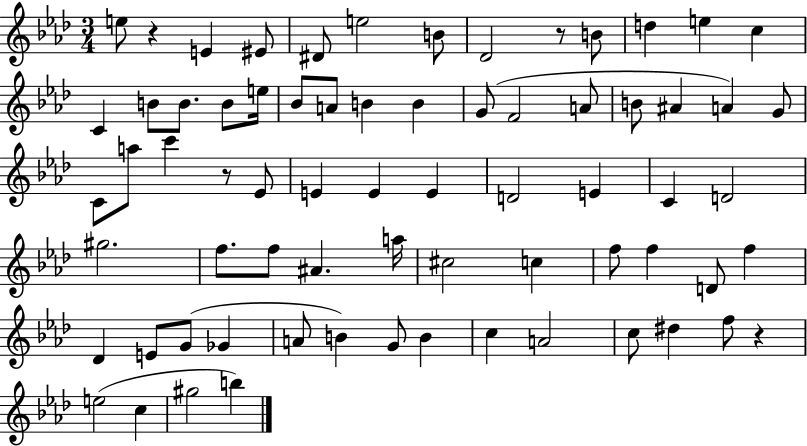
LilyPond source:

{
  \clef treble
  \numericTimeSignature
  \time 3/4
  \key aes \major
  e''8 r4 e'4 eis'8 | dis'8 e''2 b'8 | des'2 r8 b'8 | d''4 e''4 c''4 | \break c'4 b'8 b'8. b'8 e''16 | bes'8 a'8 b'4 b'4 | g'8( f'2 a'8 | b'8 ais'4 a'4) g'8 | \break c'8 a''8 c'''4 r8 ees'8 | e'4 e'4 e'4 | d'2 e'4 | c'4 d'2 | \break gis''2. | f''8. f''8 ais'4. a''16 | cis''2 c''4 | f''8 f''4 d'8 f''4 | \break des'4 e'8 g'8( ges'4 | a'8 b'4) g'8 b'4 | c''4 a'2 | c''8 dis''4 f''8 r4 | \break e''2( c''4 | gis''2 b''4) | \bar "|."
}